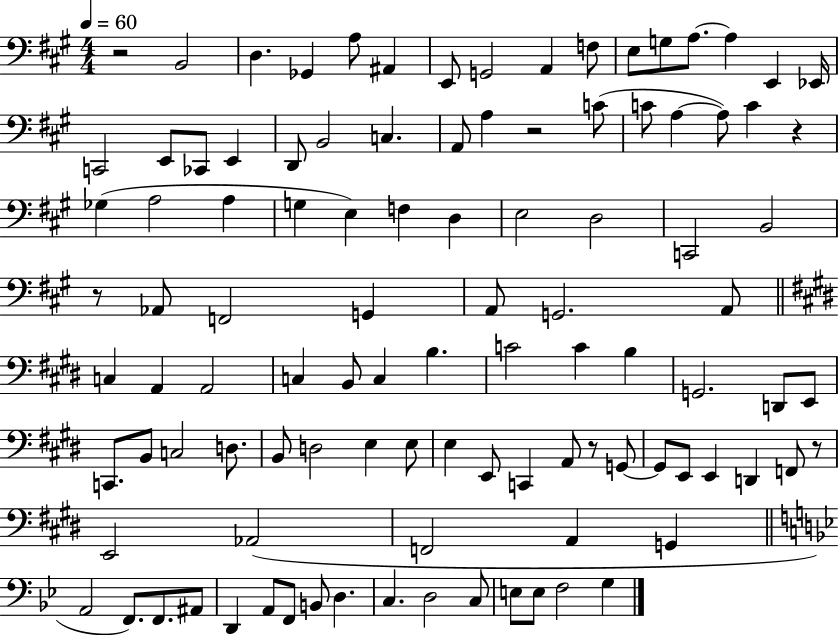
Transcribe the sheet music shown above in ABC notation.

X:1
T:
M:4/4
L:1/8
Q:1/4=60
K:A clef=bass
z4 B,,4 | D,3 _G,,2 A, ^A,,2 | E,, =G,,4 A,,2 =F, | E, =G, A,3/2- A,2 E,,2 _E,,/2 |
=C,,4 E,, _C,, E,,2 | D,, B,,4 =C,3 | A,, A,2 z4 (=C | =C A,2- A,) =C2 z2 |
(_G,2 A,4 A,2 | =G,2 E,2) =F,2 D,2 | E,4 D,4 | =C,,4 B,,4 |
z _A,, =F,,4 =G,,2 | A,, =G,,6 A,, ||
K:E clef=bass
=C,2 A,,2 A,,4 | =C,2 B,, =C,2 B,3 | =C4 =C2 B,2 | =G,,6 =D,, E,, |
=C,,3/2 B,, =C,4 =D,3/2 | B,, =D,4 E,2 E, | E,2 E,, =C,,2 A,, z =G,,- | =G,, E,, E,,2 =D,,2 =F,, z |
E,,4 (_A,,4 | =F,,4 A,,2 =G,,2 ||
K:Bb clef=bass
A,,4 F,,3/2) F,,3/2 ^A,, | D,,2 A,, F,, =B,, D,3 | C,3 D,4 C, | =E, =E, F,4 G,2 |]